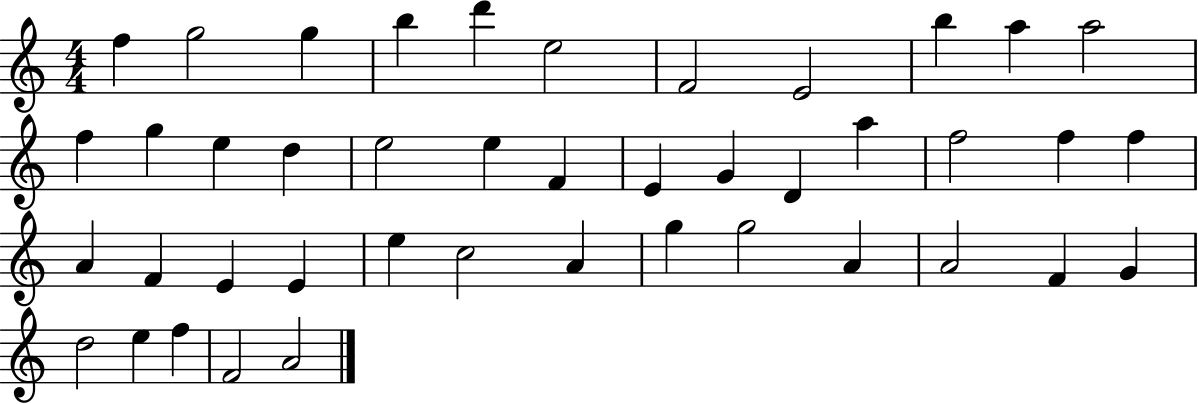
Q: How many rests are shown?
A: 0